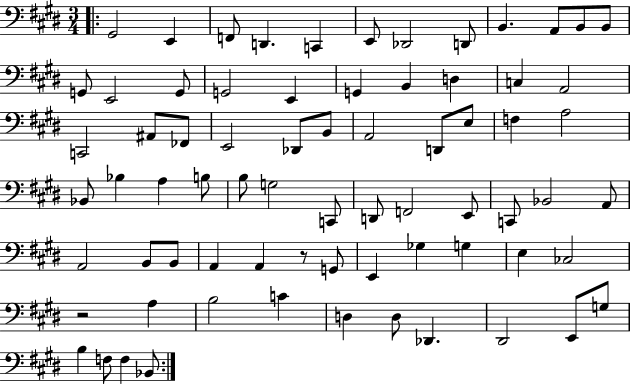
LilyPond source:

{
  \clef bass
  \numericTimeSignature
  \time 3/4
  \key e \major
  \repeat volta 2 { \bar ".|:" gis,2 e,4 | f,8 d,4. c,4 | e,8 des,2 d,8 | b,4. a,8 b,8 b,8 | \break g,8 e,2 g,8 | g,2 e,4 | g,4 b,4 d4 | c4 a,2 | \break c,2 ais,8 fes,8 | e,2 des,8 b,8 | a,2 d,8 e8 | f4 a2 | \break bes,8 bes4 a4 b8 | b8 g2 c,8 | d,8 f,2 e,8 | c,8 bes,2 a,8 | \break a,2 b,8 b,8 | a,4 a,4 r8 g,8 | e,4 ges4 g4 | e4 ces2 | \break r2 a4 | b2 c'4 | d4 d8 des,4. | dis,2 e,8 g8 | \break b4 f8 f4 bes,8 | }
}